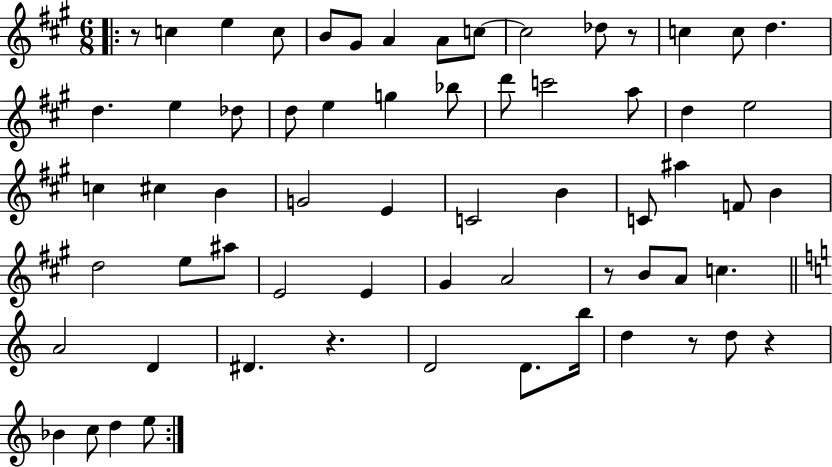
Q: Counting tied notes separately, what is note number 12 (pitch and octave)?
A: C5